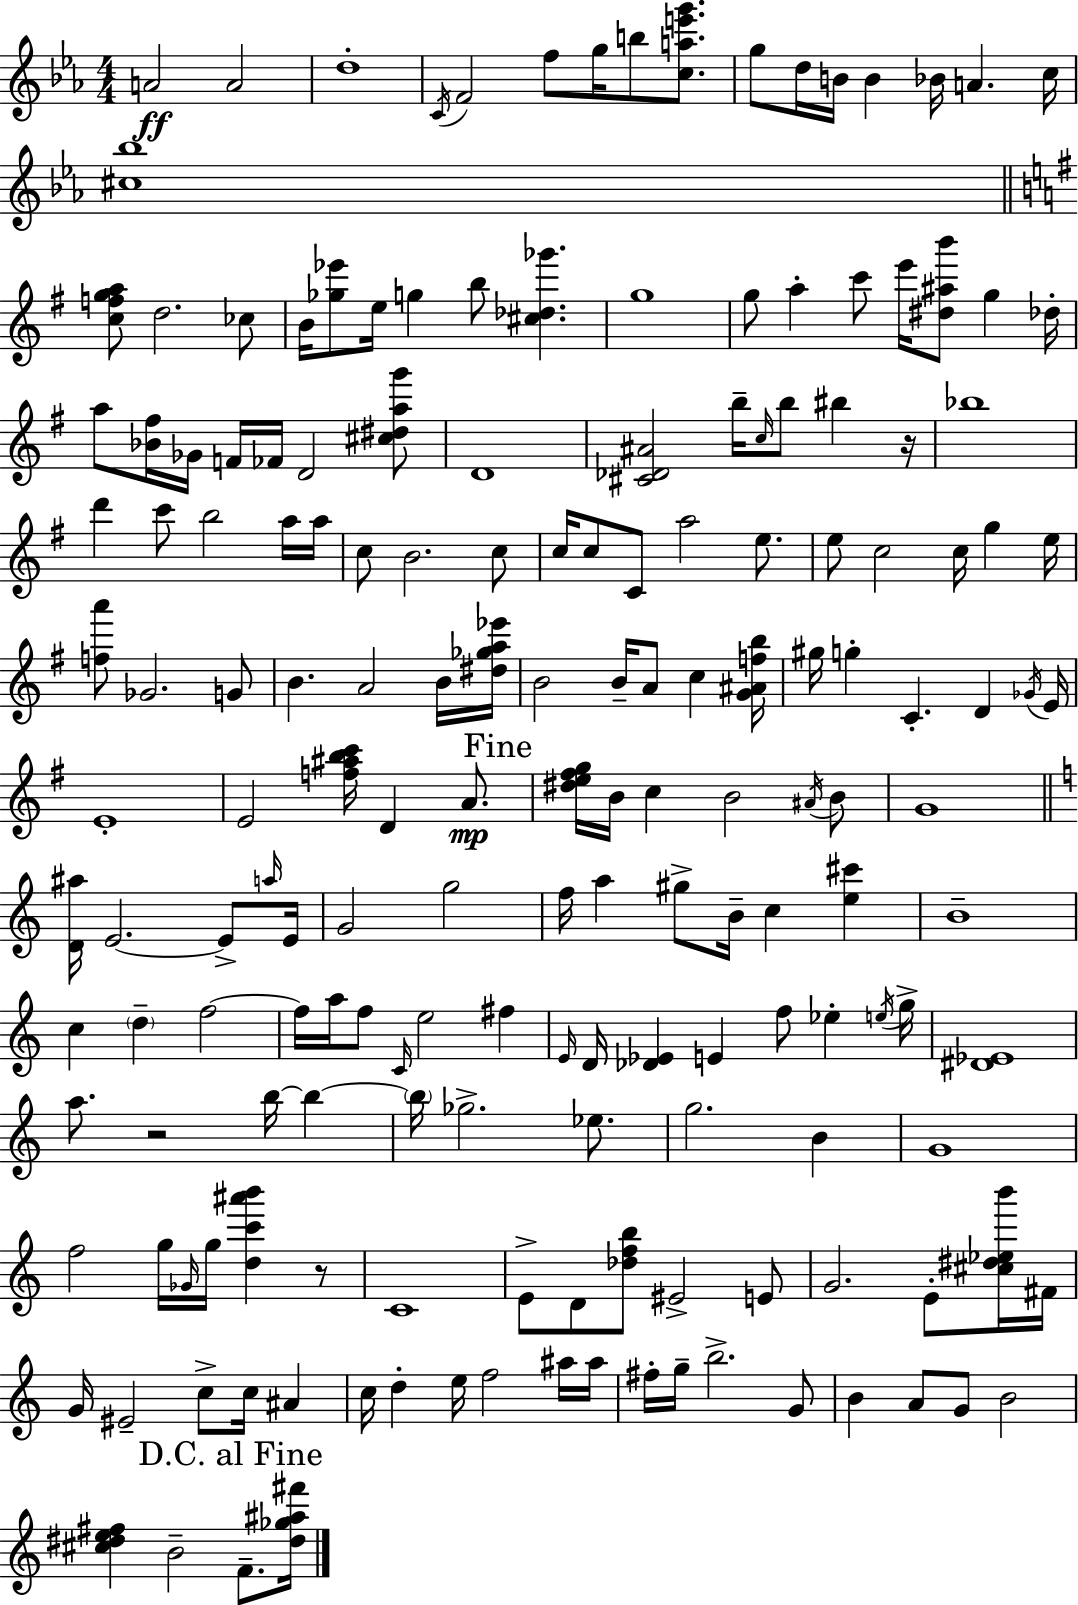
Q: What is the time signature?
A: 4/4